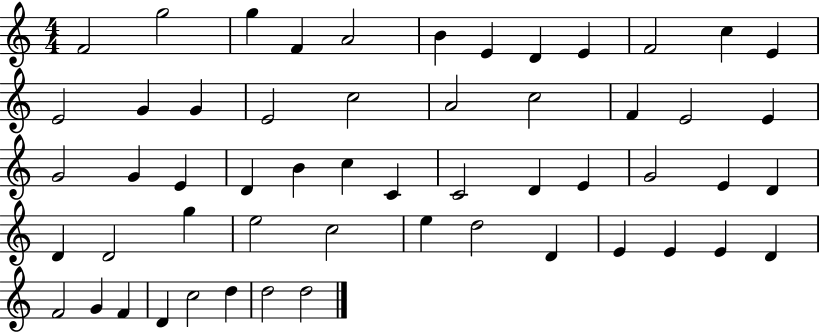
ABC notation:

X:1
T:
M:4/4
L:1/8
K:C
F4 g4 | g2 F2 A4 | B2 E2 D2 E2 | F4 c2 E2 |
E4 G2 G2 | E4 c4 | A4 c4 | F2 E4 E2 |
G4 G2 E2 | D2 B2 c2 C2 | C4 D2 E2 | G4 E2 D2 |
D2 D4 g2 | e4 c4 | e2 d4 D2 | E2 E2 E2 D2 |
F4 G2 F2 | D2 c4 d2 | d4 d4 |]